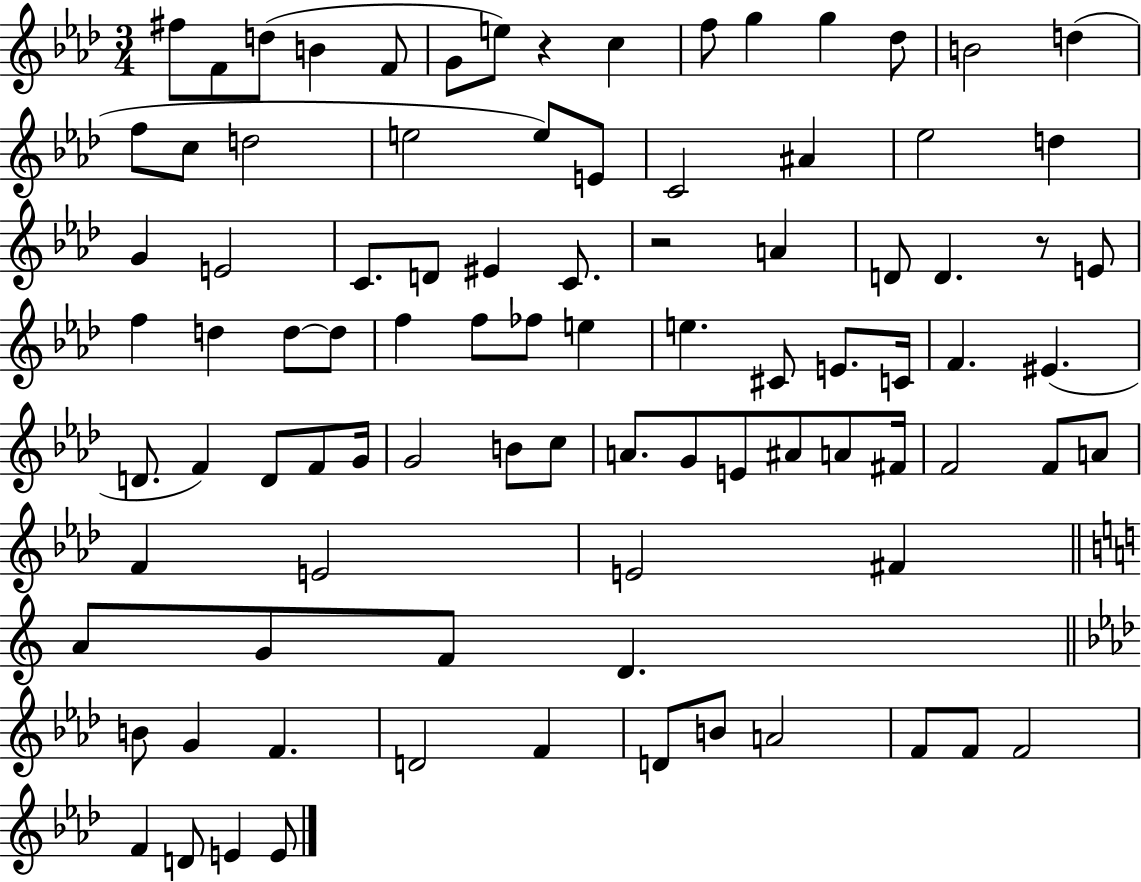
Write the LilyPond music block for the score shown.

{
  \clef treble
  \numericTimeSignature
  \time 3/4
  \key aes \major
  fis''8 f'8 d''8( b'4 f'8 | g'8 e''8) r4 c''4 | f''8 g''4 g''4 des''8 | b'2 d''4( | \break f''8 c''8 d''2 | e''2 e''8) e'8 | c'2 ais'4 | ees''2 d''4 | \break g'4 e'2 | c'8. d'8 eis'4 c'8. | r2 a'4 | d'8 d'4. r8 e'8 | \break f''4 d''4 d''8~ d''8 | f''4 f''8 fes''8 e''4 | e''4. cis'8 e'8. c'16 | f'4. eis'4.( | \break d'8. f'4) d'8 f'8 g'16 | g'2 b'8 c''8 | a'8. g'8 e'8 ais'8 a'8 fis'16 | f'2 f'8 a'8 | \break f'4 e'2 | e'2 fis'4 | \bar "||" \break \key c \major a'8 g'8 f'8 d'4. | \bar "||" \break \key aes \major b'8 g'4 f'4. | d'2 f'4 | d'8 b'8 a'2 | f'8 f'8 f'2 | \break f'4 d'8 e'4 e'8 | \bar "|."
}